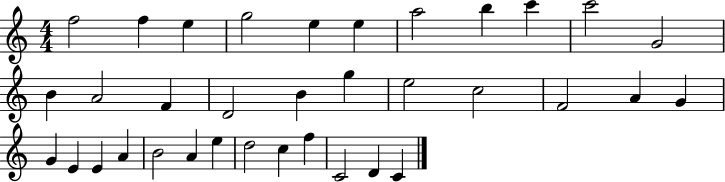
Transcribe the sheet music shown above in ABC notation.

X:1
T:
M:4/4
L:1/8
K:C
f4 f2 e2 | g4 e2 e2 | a4 b2 c'2 | c'4 G4 |
B2 A4 F2 | D4 B2 g2 | e4 c4 | F4 A2 G2 |
G2 E2 E2 A2 | B4 A2 e2 | d4 c2 f2 | C4 D2 C2 |]